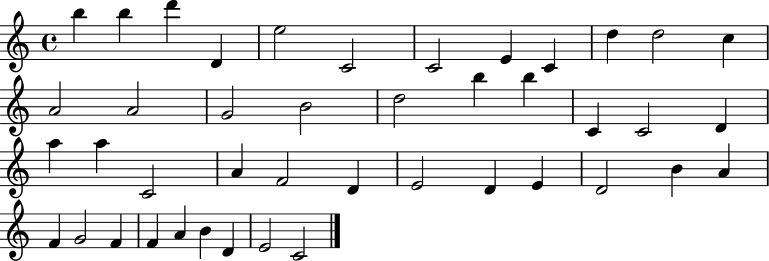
{
  \clef treble
  \time 4/4
  \defaultTimeSignature
  \key c \major
  b''4 b''4 d'''4 d'4 | e''2 c'2 | c'2 e'4 c'4 | d''4 d''2 c''4 | \break a'2 a'2 | g'2 b'2 | d''2 b''4 b''4 | c'4 c'2 d'4 | \break a''4 a''4 c'2 | a'4 f'2 d'4 | e'2 d'4 e'4 | d'2 b'4 a'4 | \break f'4 g'2 f'4 | f'4 a'4 b'4 d'4 | e'2 c'2 | \bar "|."
}